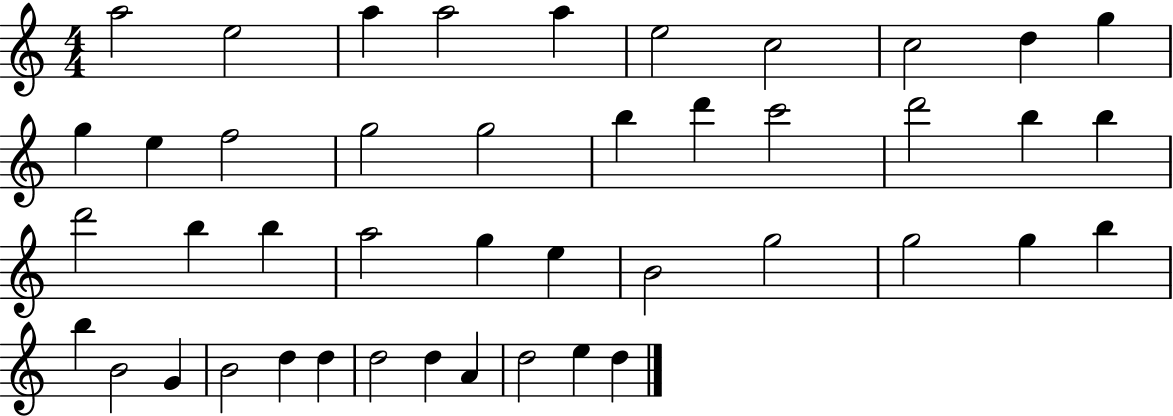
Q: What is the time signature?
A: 4/4